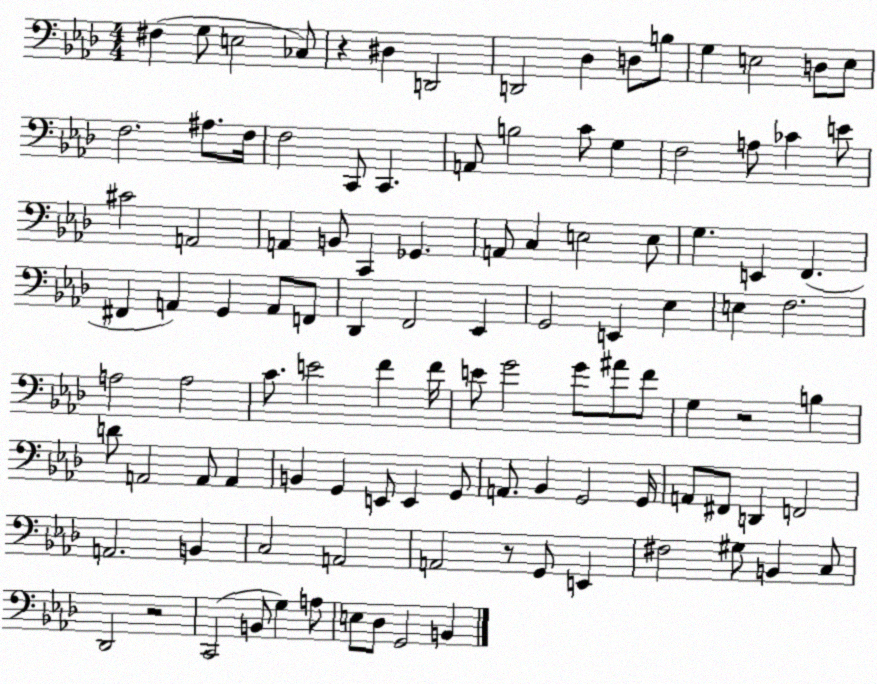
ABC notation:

X:1
T:
M:4/4
L:1/8
K:Ab clef=bass
(^F,2 G, =E,4 _C,) | z2 ^D,2 =D,,4 | =D,,4 _D,2 =D, =B, | G,2 =E,4 =D, =E, |
F,6 ^A,3/2 F,/2 | F,4 C,, C,,3 | =A,, =B,4 C G,2 | F,4 =A, _C2 =E |
^C4 =A,,4 | =A,,2 =B,, C,,2 _G,,3 | =A,, C,2 =E,4 =E, | G,3 =E,,2 (F,,3 |
^F,,2 =A,,2) G,,2 =A,, =F,, | D,,2 F,,4 E,,2 | G,,4 =E,,2 _E,2 | =E,2 F,6 |
=A,4 =A,4 | C3/2 =E4 F2 F/2 | =E G4 G ^A F | G,2 z4 =B,2 |
=D =A,,4 =A,, =A,,2 | =B,,2 G,,2 =E,, =E,,2 G,, | =A,,3/2 B,,2 G,,4 G,,/2 | =A,, ^F,, =D,,2 =F,,4 |
=A,,6 =B,,2 | C,4 =A,,4 | =A,,4 z G,, =E,,2 | ^F,4 ^G, =B,,2 C, |
D,,4 z4 | (C,,4 =B,, G,2) =A, | =E, D, G,,4 =B,,2 |]